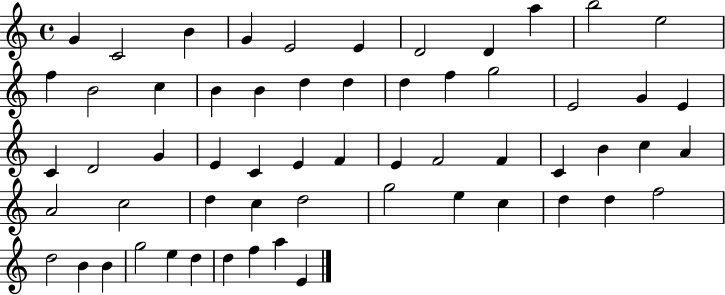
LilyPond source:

{
  \clef treble
  \time 4/4
  \defaultTimeSignature
  \key c \major
  g'4 c'2 b'4 | g'4 e'2 e'4 | d'2 d'4 a''4 | b''2 e''2 | \break f''4 b'2 c''4 | b'4 b'4 d''4 d''4 | d''4 f''4 g''2 | e'2 g'4 e'4 | \break c'4 d'2 g'4 | e'4 c'4 e'4 f'4 | e'4 f'2 f'4 | c'4 b'4 c''4 a'4 | \break a'2 c''2 | d''4 c''4 d''2 | g''2 e''4 c''4 | d''4 d''4 f''2 | \break d''2 b'4 b'4 | g''2 e''4 d''4 | d''4 f''4 a''4 e'4 | \bar "|."
}